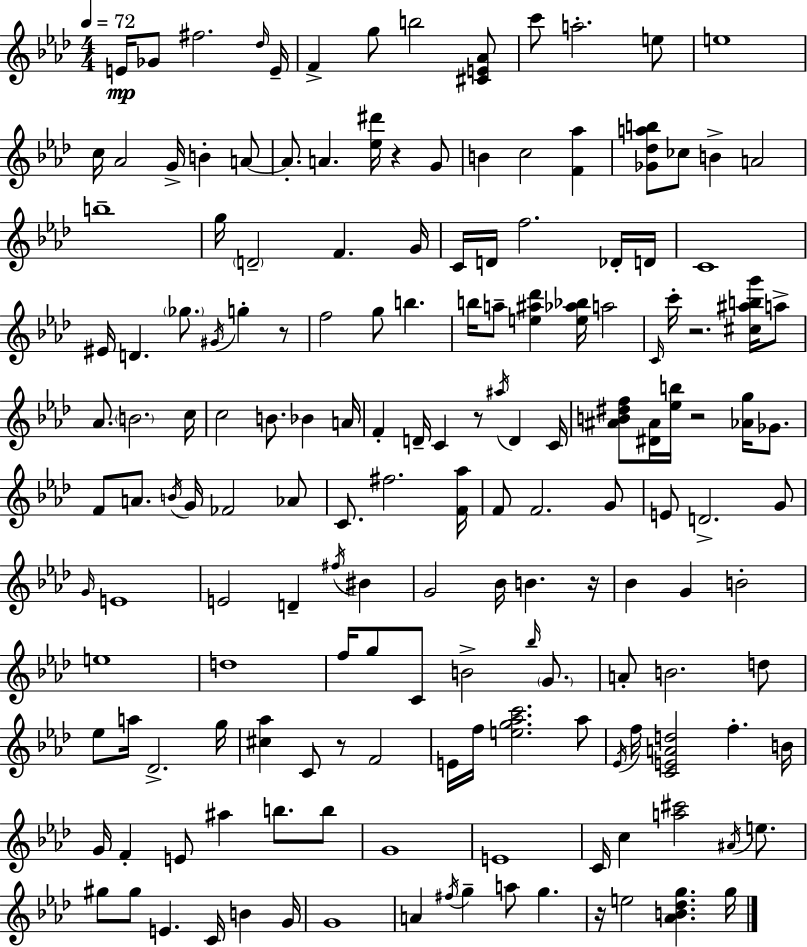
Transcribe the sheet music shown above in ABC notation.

X:1
T:
M:4/4
L:1/8
Q:1/4=72
K:Ab
!mp!=E/2 _G ^f6 {d/2} !tenuto!=E/2 | !accent!F2 g =b4 [^C=EA] | c' .=a6 =e | =e8 |
c/2 A4 !accent!G/2 .=B2 =A- | .=A3/2 =A3 [e^d']/2 z2 G | =B2 c4 [Fa]2 | [_Gd=a=b] _c !accent!=B2 =A4 |
!tenuto!=b8 | g/2 !tenuto!=D4 F3 G/2 | C/2 =D/2 f6 ._D/2 =D/2 | C8 |
^E/2 =D3 _g3/2 {/^G/2} .=g2 z | f4 g =b3 | =b/2 !tenuto!=a [=e^ad']2 [=e_a_b]/2 =a4 | {C/2} .c'/2 z6 [^c^a=bg']/2 !accent!=a |
A3/2 =B6 c/2 | c4 =B3/2 _B2 =A/2 | .F2 !tenuto!=D/2 C2 z {/^a/2} =D2 C/2 | [^A=B^df] [^D^A]/2 [e=b]/2 z4 [_Ag]/2 _G3/2 |
F =A3/2 {/=B/2} G/2 _F4 _A | C3/2 ^f6 [=Fa]/2 | F F6 G | =E !accent!=D6 G |
{G/2} =E8 | =E4 !tenuto!=D2 {/^f/2} ^B2 | G4 B/2 =B3 z/2 | B2 G2 .=B4 |
=e8 | =d8 | f/2 g C !accent!=B4 {_b/2} G3/2 | .=A =B6 =d |
e =a/2 !accent!D6 g/2 | [^ca]2 =C z F4 | =E/2 f/2 [=egac']6 a | {/E/2} f/2 [C=E=A=d]4 .f3 =B/2 |
G/2 .F2 =E ^a2 =b3/2 =b | G8 | =E8 | C/2 c2 [=a^c']4 {/^A/2} =e3/2 |
^g ^g =E3 C/2 =B2 =G/2 | G8 | =A2 {/^f/2} !tenuto!g2 =a g3 | z/2 =e4 [A=Bdg]3 g/2 |]